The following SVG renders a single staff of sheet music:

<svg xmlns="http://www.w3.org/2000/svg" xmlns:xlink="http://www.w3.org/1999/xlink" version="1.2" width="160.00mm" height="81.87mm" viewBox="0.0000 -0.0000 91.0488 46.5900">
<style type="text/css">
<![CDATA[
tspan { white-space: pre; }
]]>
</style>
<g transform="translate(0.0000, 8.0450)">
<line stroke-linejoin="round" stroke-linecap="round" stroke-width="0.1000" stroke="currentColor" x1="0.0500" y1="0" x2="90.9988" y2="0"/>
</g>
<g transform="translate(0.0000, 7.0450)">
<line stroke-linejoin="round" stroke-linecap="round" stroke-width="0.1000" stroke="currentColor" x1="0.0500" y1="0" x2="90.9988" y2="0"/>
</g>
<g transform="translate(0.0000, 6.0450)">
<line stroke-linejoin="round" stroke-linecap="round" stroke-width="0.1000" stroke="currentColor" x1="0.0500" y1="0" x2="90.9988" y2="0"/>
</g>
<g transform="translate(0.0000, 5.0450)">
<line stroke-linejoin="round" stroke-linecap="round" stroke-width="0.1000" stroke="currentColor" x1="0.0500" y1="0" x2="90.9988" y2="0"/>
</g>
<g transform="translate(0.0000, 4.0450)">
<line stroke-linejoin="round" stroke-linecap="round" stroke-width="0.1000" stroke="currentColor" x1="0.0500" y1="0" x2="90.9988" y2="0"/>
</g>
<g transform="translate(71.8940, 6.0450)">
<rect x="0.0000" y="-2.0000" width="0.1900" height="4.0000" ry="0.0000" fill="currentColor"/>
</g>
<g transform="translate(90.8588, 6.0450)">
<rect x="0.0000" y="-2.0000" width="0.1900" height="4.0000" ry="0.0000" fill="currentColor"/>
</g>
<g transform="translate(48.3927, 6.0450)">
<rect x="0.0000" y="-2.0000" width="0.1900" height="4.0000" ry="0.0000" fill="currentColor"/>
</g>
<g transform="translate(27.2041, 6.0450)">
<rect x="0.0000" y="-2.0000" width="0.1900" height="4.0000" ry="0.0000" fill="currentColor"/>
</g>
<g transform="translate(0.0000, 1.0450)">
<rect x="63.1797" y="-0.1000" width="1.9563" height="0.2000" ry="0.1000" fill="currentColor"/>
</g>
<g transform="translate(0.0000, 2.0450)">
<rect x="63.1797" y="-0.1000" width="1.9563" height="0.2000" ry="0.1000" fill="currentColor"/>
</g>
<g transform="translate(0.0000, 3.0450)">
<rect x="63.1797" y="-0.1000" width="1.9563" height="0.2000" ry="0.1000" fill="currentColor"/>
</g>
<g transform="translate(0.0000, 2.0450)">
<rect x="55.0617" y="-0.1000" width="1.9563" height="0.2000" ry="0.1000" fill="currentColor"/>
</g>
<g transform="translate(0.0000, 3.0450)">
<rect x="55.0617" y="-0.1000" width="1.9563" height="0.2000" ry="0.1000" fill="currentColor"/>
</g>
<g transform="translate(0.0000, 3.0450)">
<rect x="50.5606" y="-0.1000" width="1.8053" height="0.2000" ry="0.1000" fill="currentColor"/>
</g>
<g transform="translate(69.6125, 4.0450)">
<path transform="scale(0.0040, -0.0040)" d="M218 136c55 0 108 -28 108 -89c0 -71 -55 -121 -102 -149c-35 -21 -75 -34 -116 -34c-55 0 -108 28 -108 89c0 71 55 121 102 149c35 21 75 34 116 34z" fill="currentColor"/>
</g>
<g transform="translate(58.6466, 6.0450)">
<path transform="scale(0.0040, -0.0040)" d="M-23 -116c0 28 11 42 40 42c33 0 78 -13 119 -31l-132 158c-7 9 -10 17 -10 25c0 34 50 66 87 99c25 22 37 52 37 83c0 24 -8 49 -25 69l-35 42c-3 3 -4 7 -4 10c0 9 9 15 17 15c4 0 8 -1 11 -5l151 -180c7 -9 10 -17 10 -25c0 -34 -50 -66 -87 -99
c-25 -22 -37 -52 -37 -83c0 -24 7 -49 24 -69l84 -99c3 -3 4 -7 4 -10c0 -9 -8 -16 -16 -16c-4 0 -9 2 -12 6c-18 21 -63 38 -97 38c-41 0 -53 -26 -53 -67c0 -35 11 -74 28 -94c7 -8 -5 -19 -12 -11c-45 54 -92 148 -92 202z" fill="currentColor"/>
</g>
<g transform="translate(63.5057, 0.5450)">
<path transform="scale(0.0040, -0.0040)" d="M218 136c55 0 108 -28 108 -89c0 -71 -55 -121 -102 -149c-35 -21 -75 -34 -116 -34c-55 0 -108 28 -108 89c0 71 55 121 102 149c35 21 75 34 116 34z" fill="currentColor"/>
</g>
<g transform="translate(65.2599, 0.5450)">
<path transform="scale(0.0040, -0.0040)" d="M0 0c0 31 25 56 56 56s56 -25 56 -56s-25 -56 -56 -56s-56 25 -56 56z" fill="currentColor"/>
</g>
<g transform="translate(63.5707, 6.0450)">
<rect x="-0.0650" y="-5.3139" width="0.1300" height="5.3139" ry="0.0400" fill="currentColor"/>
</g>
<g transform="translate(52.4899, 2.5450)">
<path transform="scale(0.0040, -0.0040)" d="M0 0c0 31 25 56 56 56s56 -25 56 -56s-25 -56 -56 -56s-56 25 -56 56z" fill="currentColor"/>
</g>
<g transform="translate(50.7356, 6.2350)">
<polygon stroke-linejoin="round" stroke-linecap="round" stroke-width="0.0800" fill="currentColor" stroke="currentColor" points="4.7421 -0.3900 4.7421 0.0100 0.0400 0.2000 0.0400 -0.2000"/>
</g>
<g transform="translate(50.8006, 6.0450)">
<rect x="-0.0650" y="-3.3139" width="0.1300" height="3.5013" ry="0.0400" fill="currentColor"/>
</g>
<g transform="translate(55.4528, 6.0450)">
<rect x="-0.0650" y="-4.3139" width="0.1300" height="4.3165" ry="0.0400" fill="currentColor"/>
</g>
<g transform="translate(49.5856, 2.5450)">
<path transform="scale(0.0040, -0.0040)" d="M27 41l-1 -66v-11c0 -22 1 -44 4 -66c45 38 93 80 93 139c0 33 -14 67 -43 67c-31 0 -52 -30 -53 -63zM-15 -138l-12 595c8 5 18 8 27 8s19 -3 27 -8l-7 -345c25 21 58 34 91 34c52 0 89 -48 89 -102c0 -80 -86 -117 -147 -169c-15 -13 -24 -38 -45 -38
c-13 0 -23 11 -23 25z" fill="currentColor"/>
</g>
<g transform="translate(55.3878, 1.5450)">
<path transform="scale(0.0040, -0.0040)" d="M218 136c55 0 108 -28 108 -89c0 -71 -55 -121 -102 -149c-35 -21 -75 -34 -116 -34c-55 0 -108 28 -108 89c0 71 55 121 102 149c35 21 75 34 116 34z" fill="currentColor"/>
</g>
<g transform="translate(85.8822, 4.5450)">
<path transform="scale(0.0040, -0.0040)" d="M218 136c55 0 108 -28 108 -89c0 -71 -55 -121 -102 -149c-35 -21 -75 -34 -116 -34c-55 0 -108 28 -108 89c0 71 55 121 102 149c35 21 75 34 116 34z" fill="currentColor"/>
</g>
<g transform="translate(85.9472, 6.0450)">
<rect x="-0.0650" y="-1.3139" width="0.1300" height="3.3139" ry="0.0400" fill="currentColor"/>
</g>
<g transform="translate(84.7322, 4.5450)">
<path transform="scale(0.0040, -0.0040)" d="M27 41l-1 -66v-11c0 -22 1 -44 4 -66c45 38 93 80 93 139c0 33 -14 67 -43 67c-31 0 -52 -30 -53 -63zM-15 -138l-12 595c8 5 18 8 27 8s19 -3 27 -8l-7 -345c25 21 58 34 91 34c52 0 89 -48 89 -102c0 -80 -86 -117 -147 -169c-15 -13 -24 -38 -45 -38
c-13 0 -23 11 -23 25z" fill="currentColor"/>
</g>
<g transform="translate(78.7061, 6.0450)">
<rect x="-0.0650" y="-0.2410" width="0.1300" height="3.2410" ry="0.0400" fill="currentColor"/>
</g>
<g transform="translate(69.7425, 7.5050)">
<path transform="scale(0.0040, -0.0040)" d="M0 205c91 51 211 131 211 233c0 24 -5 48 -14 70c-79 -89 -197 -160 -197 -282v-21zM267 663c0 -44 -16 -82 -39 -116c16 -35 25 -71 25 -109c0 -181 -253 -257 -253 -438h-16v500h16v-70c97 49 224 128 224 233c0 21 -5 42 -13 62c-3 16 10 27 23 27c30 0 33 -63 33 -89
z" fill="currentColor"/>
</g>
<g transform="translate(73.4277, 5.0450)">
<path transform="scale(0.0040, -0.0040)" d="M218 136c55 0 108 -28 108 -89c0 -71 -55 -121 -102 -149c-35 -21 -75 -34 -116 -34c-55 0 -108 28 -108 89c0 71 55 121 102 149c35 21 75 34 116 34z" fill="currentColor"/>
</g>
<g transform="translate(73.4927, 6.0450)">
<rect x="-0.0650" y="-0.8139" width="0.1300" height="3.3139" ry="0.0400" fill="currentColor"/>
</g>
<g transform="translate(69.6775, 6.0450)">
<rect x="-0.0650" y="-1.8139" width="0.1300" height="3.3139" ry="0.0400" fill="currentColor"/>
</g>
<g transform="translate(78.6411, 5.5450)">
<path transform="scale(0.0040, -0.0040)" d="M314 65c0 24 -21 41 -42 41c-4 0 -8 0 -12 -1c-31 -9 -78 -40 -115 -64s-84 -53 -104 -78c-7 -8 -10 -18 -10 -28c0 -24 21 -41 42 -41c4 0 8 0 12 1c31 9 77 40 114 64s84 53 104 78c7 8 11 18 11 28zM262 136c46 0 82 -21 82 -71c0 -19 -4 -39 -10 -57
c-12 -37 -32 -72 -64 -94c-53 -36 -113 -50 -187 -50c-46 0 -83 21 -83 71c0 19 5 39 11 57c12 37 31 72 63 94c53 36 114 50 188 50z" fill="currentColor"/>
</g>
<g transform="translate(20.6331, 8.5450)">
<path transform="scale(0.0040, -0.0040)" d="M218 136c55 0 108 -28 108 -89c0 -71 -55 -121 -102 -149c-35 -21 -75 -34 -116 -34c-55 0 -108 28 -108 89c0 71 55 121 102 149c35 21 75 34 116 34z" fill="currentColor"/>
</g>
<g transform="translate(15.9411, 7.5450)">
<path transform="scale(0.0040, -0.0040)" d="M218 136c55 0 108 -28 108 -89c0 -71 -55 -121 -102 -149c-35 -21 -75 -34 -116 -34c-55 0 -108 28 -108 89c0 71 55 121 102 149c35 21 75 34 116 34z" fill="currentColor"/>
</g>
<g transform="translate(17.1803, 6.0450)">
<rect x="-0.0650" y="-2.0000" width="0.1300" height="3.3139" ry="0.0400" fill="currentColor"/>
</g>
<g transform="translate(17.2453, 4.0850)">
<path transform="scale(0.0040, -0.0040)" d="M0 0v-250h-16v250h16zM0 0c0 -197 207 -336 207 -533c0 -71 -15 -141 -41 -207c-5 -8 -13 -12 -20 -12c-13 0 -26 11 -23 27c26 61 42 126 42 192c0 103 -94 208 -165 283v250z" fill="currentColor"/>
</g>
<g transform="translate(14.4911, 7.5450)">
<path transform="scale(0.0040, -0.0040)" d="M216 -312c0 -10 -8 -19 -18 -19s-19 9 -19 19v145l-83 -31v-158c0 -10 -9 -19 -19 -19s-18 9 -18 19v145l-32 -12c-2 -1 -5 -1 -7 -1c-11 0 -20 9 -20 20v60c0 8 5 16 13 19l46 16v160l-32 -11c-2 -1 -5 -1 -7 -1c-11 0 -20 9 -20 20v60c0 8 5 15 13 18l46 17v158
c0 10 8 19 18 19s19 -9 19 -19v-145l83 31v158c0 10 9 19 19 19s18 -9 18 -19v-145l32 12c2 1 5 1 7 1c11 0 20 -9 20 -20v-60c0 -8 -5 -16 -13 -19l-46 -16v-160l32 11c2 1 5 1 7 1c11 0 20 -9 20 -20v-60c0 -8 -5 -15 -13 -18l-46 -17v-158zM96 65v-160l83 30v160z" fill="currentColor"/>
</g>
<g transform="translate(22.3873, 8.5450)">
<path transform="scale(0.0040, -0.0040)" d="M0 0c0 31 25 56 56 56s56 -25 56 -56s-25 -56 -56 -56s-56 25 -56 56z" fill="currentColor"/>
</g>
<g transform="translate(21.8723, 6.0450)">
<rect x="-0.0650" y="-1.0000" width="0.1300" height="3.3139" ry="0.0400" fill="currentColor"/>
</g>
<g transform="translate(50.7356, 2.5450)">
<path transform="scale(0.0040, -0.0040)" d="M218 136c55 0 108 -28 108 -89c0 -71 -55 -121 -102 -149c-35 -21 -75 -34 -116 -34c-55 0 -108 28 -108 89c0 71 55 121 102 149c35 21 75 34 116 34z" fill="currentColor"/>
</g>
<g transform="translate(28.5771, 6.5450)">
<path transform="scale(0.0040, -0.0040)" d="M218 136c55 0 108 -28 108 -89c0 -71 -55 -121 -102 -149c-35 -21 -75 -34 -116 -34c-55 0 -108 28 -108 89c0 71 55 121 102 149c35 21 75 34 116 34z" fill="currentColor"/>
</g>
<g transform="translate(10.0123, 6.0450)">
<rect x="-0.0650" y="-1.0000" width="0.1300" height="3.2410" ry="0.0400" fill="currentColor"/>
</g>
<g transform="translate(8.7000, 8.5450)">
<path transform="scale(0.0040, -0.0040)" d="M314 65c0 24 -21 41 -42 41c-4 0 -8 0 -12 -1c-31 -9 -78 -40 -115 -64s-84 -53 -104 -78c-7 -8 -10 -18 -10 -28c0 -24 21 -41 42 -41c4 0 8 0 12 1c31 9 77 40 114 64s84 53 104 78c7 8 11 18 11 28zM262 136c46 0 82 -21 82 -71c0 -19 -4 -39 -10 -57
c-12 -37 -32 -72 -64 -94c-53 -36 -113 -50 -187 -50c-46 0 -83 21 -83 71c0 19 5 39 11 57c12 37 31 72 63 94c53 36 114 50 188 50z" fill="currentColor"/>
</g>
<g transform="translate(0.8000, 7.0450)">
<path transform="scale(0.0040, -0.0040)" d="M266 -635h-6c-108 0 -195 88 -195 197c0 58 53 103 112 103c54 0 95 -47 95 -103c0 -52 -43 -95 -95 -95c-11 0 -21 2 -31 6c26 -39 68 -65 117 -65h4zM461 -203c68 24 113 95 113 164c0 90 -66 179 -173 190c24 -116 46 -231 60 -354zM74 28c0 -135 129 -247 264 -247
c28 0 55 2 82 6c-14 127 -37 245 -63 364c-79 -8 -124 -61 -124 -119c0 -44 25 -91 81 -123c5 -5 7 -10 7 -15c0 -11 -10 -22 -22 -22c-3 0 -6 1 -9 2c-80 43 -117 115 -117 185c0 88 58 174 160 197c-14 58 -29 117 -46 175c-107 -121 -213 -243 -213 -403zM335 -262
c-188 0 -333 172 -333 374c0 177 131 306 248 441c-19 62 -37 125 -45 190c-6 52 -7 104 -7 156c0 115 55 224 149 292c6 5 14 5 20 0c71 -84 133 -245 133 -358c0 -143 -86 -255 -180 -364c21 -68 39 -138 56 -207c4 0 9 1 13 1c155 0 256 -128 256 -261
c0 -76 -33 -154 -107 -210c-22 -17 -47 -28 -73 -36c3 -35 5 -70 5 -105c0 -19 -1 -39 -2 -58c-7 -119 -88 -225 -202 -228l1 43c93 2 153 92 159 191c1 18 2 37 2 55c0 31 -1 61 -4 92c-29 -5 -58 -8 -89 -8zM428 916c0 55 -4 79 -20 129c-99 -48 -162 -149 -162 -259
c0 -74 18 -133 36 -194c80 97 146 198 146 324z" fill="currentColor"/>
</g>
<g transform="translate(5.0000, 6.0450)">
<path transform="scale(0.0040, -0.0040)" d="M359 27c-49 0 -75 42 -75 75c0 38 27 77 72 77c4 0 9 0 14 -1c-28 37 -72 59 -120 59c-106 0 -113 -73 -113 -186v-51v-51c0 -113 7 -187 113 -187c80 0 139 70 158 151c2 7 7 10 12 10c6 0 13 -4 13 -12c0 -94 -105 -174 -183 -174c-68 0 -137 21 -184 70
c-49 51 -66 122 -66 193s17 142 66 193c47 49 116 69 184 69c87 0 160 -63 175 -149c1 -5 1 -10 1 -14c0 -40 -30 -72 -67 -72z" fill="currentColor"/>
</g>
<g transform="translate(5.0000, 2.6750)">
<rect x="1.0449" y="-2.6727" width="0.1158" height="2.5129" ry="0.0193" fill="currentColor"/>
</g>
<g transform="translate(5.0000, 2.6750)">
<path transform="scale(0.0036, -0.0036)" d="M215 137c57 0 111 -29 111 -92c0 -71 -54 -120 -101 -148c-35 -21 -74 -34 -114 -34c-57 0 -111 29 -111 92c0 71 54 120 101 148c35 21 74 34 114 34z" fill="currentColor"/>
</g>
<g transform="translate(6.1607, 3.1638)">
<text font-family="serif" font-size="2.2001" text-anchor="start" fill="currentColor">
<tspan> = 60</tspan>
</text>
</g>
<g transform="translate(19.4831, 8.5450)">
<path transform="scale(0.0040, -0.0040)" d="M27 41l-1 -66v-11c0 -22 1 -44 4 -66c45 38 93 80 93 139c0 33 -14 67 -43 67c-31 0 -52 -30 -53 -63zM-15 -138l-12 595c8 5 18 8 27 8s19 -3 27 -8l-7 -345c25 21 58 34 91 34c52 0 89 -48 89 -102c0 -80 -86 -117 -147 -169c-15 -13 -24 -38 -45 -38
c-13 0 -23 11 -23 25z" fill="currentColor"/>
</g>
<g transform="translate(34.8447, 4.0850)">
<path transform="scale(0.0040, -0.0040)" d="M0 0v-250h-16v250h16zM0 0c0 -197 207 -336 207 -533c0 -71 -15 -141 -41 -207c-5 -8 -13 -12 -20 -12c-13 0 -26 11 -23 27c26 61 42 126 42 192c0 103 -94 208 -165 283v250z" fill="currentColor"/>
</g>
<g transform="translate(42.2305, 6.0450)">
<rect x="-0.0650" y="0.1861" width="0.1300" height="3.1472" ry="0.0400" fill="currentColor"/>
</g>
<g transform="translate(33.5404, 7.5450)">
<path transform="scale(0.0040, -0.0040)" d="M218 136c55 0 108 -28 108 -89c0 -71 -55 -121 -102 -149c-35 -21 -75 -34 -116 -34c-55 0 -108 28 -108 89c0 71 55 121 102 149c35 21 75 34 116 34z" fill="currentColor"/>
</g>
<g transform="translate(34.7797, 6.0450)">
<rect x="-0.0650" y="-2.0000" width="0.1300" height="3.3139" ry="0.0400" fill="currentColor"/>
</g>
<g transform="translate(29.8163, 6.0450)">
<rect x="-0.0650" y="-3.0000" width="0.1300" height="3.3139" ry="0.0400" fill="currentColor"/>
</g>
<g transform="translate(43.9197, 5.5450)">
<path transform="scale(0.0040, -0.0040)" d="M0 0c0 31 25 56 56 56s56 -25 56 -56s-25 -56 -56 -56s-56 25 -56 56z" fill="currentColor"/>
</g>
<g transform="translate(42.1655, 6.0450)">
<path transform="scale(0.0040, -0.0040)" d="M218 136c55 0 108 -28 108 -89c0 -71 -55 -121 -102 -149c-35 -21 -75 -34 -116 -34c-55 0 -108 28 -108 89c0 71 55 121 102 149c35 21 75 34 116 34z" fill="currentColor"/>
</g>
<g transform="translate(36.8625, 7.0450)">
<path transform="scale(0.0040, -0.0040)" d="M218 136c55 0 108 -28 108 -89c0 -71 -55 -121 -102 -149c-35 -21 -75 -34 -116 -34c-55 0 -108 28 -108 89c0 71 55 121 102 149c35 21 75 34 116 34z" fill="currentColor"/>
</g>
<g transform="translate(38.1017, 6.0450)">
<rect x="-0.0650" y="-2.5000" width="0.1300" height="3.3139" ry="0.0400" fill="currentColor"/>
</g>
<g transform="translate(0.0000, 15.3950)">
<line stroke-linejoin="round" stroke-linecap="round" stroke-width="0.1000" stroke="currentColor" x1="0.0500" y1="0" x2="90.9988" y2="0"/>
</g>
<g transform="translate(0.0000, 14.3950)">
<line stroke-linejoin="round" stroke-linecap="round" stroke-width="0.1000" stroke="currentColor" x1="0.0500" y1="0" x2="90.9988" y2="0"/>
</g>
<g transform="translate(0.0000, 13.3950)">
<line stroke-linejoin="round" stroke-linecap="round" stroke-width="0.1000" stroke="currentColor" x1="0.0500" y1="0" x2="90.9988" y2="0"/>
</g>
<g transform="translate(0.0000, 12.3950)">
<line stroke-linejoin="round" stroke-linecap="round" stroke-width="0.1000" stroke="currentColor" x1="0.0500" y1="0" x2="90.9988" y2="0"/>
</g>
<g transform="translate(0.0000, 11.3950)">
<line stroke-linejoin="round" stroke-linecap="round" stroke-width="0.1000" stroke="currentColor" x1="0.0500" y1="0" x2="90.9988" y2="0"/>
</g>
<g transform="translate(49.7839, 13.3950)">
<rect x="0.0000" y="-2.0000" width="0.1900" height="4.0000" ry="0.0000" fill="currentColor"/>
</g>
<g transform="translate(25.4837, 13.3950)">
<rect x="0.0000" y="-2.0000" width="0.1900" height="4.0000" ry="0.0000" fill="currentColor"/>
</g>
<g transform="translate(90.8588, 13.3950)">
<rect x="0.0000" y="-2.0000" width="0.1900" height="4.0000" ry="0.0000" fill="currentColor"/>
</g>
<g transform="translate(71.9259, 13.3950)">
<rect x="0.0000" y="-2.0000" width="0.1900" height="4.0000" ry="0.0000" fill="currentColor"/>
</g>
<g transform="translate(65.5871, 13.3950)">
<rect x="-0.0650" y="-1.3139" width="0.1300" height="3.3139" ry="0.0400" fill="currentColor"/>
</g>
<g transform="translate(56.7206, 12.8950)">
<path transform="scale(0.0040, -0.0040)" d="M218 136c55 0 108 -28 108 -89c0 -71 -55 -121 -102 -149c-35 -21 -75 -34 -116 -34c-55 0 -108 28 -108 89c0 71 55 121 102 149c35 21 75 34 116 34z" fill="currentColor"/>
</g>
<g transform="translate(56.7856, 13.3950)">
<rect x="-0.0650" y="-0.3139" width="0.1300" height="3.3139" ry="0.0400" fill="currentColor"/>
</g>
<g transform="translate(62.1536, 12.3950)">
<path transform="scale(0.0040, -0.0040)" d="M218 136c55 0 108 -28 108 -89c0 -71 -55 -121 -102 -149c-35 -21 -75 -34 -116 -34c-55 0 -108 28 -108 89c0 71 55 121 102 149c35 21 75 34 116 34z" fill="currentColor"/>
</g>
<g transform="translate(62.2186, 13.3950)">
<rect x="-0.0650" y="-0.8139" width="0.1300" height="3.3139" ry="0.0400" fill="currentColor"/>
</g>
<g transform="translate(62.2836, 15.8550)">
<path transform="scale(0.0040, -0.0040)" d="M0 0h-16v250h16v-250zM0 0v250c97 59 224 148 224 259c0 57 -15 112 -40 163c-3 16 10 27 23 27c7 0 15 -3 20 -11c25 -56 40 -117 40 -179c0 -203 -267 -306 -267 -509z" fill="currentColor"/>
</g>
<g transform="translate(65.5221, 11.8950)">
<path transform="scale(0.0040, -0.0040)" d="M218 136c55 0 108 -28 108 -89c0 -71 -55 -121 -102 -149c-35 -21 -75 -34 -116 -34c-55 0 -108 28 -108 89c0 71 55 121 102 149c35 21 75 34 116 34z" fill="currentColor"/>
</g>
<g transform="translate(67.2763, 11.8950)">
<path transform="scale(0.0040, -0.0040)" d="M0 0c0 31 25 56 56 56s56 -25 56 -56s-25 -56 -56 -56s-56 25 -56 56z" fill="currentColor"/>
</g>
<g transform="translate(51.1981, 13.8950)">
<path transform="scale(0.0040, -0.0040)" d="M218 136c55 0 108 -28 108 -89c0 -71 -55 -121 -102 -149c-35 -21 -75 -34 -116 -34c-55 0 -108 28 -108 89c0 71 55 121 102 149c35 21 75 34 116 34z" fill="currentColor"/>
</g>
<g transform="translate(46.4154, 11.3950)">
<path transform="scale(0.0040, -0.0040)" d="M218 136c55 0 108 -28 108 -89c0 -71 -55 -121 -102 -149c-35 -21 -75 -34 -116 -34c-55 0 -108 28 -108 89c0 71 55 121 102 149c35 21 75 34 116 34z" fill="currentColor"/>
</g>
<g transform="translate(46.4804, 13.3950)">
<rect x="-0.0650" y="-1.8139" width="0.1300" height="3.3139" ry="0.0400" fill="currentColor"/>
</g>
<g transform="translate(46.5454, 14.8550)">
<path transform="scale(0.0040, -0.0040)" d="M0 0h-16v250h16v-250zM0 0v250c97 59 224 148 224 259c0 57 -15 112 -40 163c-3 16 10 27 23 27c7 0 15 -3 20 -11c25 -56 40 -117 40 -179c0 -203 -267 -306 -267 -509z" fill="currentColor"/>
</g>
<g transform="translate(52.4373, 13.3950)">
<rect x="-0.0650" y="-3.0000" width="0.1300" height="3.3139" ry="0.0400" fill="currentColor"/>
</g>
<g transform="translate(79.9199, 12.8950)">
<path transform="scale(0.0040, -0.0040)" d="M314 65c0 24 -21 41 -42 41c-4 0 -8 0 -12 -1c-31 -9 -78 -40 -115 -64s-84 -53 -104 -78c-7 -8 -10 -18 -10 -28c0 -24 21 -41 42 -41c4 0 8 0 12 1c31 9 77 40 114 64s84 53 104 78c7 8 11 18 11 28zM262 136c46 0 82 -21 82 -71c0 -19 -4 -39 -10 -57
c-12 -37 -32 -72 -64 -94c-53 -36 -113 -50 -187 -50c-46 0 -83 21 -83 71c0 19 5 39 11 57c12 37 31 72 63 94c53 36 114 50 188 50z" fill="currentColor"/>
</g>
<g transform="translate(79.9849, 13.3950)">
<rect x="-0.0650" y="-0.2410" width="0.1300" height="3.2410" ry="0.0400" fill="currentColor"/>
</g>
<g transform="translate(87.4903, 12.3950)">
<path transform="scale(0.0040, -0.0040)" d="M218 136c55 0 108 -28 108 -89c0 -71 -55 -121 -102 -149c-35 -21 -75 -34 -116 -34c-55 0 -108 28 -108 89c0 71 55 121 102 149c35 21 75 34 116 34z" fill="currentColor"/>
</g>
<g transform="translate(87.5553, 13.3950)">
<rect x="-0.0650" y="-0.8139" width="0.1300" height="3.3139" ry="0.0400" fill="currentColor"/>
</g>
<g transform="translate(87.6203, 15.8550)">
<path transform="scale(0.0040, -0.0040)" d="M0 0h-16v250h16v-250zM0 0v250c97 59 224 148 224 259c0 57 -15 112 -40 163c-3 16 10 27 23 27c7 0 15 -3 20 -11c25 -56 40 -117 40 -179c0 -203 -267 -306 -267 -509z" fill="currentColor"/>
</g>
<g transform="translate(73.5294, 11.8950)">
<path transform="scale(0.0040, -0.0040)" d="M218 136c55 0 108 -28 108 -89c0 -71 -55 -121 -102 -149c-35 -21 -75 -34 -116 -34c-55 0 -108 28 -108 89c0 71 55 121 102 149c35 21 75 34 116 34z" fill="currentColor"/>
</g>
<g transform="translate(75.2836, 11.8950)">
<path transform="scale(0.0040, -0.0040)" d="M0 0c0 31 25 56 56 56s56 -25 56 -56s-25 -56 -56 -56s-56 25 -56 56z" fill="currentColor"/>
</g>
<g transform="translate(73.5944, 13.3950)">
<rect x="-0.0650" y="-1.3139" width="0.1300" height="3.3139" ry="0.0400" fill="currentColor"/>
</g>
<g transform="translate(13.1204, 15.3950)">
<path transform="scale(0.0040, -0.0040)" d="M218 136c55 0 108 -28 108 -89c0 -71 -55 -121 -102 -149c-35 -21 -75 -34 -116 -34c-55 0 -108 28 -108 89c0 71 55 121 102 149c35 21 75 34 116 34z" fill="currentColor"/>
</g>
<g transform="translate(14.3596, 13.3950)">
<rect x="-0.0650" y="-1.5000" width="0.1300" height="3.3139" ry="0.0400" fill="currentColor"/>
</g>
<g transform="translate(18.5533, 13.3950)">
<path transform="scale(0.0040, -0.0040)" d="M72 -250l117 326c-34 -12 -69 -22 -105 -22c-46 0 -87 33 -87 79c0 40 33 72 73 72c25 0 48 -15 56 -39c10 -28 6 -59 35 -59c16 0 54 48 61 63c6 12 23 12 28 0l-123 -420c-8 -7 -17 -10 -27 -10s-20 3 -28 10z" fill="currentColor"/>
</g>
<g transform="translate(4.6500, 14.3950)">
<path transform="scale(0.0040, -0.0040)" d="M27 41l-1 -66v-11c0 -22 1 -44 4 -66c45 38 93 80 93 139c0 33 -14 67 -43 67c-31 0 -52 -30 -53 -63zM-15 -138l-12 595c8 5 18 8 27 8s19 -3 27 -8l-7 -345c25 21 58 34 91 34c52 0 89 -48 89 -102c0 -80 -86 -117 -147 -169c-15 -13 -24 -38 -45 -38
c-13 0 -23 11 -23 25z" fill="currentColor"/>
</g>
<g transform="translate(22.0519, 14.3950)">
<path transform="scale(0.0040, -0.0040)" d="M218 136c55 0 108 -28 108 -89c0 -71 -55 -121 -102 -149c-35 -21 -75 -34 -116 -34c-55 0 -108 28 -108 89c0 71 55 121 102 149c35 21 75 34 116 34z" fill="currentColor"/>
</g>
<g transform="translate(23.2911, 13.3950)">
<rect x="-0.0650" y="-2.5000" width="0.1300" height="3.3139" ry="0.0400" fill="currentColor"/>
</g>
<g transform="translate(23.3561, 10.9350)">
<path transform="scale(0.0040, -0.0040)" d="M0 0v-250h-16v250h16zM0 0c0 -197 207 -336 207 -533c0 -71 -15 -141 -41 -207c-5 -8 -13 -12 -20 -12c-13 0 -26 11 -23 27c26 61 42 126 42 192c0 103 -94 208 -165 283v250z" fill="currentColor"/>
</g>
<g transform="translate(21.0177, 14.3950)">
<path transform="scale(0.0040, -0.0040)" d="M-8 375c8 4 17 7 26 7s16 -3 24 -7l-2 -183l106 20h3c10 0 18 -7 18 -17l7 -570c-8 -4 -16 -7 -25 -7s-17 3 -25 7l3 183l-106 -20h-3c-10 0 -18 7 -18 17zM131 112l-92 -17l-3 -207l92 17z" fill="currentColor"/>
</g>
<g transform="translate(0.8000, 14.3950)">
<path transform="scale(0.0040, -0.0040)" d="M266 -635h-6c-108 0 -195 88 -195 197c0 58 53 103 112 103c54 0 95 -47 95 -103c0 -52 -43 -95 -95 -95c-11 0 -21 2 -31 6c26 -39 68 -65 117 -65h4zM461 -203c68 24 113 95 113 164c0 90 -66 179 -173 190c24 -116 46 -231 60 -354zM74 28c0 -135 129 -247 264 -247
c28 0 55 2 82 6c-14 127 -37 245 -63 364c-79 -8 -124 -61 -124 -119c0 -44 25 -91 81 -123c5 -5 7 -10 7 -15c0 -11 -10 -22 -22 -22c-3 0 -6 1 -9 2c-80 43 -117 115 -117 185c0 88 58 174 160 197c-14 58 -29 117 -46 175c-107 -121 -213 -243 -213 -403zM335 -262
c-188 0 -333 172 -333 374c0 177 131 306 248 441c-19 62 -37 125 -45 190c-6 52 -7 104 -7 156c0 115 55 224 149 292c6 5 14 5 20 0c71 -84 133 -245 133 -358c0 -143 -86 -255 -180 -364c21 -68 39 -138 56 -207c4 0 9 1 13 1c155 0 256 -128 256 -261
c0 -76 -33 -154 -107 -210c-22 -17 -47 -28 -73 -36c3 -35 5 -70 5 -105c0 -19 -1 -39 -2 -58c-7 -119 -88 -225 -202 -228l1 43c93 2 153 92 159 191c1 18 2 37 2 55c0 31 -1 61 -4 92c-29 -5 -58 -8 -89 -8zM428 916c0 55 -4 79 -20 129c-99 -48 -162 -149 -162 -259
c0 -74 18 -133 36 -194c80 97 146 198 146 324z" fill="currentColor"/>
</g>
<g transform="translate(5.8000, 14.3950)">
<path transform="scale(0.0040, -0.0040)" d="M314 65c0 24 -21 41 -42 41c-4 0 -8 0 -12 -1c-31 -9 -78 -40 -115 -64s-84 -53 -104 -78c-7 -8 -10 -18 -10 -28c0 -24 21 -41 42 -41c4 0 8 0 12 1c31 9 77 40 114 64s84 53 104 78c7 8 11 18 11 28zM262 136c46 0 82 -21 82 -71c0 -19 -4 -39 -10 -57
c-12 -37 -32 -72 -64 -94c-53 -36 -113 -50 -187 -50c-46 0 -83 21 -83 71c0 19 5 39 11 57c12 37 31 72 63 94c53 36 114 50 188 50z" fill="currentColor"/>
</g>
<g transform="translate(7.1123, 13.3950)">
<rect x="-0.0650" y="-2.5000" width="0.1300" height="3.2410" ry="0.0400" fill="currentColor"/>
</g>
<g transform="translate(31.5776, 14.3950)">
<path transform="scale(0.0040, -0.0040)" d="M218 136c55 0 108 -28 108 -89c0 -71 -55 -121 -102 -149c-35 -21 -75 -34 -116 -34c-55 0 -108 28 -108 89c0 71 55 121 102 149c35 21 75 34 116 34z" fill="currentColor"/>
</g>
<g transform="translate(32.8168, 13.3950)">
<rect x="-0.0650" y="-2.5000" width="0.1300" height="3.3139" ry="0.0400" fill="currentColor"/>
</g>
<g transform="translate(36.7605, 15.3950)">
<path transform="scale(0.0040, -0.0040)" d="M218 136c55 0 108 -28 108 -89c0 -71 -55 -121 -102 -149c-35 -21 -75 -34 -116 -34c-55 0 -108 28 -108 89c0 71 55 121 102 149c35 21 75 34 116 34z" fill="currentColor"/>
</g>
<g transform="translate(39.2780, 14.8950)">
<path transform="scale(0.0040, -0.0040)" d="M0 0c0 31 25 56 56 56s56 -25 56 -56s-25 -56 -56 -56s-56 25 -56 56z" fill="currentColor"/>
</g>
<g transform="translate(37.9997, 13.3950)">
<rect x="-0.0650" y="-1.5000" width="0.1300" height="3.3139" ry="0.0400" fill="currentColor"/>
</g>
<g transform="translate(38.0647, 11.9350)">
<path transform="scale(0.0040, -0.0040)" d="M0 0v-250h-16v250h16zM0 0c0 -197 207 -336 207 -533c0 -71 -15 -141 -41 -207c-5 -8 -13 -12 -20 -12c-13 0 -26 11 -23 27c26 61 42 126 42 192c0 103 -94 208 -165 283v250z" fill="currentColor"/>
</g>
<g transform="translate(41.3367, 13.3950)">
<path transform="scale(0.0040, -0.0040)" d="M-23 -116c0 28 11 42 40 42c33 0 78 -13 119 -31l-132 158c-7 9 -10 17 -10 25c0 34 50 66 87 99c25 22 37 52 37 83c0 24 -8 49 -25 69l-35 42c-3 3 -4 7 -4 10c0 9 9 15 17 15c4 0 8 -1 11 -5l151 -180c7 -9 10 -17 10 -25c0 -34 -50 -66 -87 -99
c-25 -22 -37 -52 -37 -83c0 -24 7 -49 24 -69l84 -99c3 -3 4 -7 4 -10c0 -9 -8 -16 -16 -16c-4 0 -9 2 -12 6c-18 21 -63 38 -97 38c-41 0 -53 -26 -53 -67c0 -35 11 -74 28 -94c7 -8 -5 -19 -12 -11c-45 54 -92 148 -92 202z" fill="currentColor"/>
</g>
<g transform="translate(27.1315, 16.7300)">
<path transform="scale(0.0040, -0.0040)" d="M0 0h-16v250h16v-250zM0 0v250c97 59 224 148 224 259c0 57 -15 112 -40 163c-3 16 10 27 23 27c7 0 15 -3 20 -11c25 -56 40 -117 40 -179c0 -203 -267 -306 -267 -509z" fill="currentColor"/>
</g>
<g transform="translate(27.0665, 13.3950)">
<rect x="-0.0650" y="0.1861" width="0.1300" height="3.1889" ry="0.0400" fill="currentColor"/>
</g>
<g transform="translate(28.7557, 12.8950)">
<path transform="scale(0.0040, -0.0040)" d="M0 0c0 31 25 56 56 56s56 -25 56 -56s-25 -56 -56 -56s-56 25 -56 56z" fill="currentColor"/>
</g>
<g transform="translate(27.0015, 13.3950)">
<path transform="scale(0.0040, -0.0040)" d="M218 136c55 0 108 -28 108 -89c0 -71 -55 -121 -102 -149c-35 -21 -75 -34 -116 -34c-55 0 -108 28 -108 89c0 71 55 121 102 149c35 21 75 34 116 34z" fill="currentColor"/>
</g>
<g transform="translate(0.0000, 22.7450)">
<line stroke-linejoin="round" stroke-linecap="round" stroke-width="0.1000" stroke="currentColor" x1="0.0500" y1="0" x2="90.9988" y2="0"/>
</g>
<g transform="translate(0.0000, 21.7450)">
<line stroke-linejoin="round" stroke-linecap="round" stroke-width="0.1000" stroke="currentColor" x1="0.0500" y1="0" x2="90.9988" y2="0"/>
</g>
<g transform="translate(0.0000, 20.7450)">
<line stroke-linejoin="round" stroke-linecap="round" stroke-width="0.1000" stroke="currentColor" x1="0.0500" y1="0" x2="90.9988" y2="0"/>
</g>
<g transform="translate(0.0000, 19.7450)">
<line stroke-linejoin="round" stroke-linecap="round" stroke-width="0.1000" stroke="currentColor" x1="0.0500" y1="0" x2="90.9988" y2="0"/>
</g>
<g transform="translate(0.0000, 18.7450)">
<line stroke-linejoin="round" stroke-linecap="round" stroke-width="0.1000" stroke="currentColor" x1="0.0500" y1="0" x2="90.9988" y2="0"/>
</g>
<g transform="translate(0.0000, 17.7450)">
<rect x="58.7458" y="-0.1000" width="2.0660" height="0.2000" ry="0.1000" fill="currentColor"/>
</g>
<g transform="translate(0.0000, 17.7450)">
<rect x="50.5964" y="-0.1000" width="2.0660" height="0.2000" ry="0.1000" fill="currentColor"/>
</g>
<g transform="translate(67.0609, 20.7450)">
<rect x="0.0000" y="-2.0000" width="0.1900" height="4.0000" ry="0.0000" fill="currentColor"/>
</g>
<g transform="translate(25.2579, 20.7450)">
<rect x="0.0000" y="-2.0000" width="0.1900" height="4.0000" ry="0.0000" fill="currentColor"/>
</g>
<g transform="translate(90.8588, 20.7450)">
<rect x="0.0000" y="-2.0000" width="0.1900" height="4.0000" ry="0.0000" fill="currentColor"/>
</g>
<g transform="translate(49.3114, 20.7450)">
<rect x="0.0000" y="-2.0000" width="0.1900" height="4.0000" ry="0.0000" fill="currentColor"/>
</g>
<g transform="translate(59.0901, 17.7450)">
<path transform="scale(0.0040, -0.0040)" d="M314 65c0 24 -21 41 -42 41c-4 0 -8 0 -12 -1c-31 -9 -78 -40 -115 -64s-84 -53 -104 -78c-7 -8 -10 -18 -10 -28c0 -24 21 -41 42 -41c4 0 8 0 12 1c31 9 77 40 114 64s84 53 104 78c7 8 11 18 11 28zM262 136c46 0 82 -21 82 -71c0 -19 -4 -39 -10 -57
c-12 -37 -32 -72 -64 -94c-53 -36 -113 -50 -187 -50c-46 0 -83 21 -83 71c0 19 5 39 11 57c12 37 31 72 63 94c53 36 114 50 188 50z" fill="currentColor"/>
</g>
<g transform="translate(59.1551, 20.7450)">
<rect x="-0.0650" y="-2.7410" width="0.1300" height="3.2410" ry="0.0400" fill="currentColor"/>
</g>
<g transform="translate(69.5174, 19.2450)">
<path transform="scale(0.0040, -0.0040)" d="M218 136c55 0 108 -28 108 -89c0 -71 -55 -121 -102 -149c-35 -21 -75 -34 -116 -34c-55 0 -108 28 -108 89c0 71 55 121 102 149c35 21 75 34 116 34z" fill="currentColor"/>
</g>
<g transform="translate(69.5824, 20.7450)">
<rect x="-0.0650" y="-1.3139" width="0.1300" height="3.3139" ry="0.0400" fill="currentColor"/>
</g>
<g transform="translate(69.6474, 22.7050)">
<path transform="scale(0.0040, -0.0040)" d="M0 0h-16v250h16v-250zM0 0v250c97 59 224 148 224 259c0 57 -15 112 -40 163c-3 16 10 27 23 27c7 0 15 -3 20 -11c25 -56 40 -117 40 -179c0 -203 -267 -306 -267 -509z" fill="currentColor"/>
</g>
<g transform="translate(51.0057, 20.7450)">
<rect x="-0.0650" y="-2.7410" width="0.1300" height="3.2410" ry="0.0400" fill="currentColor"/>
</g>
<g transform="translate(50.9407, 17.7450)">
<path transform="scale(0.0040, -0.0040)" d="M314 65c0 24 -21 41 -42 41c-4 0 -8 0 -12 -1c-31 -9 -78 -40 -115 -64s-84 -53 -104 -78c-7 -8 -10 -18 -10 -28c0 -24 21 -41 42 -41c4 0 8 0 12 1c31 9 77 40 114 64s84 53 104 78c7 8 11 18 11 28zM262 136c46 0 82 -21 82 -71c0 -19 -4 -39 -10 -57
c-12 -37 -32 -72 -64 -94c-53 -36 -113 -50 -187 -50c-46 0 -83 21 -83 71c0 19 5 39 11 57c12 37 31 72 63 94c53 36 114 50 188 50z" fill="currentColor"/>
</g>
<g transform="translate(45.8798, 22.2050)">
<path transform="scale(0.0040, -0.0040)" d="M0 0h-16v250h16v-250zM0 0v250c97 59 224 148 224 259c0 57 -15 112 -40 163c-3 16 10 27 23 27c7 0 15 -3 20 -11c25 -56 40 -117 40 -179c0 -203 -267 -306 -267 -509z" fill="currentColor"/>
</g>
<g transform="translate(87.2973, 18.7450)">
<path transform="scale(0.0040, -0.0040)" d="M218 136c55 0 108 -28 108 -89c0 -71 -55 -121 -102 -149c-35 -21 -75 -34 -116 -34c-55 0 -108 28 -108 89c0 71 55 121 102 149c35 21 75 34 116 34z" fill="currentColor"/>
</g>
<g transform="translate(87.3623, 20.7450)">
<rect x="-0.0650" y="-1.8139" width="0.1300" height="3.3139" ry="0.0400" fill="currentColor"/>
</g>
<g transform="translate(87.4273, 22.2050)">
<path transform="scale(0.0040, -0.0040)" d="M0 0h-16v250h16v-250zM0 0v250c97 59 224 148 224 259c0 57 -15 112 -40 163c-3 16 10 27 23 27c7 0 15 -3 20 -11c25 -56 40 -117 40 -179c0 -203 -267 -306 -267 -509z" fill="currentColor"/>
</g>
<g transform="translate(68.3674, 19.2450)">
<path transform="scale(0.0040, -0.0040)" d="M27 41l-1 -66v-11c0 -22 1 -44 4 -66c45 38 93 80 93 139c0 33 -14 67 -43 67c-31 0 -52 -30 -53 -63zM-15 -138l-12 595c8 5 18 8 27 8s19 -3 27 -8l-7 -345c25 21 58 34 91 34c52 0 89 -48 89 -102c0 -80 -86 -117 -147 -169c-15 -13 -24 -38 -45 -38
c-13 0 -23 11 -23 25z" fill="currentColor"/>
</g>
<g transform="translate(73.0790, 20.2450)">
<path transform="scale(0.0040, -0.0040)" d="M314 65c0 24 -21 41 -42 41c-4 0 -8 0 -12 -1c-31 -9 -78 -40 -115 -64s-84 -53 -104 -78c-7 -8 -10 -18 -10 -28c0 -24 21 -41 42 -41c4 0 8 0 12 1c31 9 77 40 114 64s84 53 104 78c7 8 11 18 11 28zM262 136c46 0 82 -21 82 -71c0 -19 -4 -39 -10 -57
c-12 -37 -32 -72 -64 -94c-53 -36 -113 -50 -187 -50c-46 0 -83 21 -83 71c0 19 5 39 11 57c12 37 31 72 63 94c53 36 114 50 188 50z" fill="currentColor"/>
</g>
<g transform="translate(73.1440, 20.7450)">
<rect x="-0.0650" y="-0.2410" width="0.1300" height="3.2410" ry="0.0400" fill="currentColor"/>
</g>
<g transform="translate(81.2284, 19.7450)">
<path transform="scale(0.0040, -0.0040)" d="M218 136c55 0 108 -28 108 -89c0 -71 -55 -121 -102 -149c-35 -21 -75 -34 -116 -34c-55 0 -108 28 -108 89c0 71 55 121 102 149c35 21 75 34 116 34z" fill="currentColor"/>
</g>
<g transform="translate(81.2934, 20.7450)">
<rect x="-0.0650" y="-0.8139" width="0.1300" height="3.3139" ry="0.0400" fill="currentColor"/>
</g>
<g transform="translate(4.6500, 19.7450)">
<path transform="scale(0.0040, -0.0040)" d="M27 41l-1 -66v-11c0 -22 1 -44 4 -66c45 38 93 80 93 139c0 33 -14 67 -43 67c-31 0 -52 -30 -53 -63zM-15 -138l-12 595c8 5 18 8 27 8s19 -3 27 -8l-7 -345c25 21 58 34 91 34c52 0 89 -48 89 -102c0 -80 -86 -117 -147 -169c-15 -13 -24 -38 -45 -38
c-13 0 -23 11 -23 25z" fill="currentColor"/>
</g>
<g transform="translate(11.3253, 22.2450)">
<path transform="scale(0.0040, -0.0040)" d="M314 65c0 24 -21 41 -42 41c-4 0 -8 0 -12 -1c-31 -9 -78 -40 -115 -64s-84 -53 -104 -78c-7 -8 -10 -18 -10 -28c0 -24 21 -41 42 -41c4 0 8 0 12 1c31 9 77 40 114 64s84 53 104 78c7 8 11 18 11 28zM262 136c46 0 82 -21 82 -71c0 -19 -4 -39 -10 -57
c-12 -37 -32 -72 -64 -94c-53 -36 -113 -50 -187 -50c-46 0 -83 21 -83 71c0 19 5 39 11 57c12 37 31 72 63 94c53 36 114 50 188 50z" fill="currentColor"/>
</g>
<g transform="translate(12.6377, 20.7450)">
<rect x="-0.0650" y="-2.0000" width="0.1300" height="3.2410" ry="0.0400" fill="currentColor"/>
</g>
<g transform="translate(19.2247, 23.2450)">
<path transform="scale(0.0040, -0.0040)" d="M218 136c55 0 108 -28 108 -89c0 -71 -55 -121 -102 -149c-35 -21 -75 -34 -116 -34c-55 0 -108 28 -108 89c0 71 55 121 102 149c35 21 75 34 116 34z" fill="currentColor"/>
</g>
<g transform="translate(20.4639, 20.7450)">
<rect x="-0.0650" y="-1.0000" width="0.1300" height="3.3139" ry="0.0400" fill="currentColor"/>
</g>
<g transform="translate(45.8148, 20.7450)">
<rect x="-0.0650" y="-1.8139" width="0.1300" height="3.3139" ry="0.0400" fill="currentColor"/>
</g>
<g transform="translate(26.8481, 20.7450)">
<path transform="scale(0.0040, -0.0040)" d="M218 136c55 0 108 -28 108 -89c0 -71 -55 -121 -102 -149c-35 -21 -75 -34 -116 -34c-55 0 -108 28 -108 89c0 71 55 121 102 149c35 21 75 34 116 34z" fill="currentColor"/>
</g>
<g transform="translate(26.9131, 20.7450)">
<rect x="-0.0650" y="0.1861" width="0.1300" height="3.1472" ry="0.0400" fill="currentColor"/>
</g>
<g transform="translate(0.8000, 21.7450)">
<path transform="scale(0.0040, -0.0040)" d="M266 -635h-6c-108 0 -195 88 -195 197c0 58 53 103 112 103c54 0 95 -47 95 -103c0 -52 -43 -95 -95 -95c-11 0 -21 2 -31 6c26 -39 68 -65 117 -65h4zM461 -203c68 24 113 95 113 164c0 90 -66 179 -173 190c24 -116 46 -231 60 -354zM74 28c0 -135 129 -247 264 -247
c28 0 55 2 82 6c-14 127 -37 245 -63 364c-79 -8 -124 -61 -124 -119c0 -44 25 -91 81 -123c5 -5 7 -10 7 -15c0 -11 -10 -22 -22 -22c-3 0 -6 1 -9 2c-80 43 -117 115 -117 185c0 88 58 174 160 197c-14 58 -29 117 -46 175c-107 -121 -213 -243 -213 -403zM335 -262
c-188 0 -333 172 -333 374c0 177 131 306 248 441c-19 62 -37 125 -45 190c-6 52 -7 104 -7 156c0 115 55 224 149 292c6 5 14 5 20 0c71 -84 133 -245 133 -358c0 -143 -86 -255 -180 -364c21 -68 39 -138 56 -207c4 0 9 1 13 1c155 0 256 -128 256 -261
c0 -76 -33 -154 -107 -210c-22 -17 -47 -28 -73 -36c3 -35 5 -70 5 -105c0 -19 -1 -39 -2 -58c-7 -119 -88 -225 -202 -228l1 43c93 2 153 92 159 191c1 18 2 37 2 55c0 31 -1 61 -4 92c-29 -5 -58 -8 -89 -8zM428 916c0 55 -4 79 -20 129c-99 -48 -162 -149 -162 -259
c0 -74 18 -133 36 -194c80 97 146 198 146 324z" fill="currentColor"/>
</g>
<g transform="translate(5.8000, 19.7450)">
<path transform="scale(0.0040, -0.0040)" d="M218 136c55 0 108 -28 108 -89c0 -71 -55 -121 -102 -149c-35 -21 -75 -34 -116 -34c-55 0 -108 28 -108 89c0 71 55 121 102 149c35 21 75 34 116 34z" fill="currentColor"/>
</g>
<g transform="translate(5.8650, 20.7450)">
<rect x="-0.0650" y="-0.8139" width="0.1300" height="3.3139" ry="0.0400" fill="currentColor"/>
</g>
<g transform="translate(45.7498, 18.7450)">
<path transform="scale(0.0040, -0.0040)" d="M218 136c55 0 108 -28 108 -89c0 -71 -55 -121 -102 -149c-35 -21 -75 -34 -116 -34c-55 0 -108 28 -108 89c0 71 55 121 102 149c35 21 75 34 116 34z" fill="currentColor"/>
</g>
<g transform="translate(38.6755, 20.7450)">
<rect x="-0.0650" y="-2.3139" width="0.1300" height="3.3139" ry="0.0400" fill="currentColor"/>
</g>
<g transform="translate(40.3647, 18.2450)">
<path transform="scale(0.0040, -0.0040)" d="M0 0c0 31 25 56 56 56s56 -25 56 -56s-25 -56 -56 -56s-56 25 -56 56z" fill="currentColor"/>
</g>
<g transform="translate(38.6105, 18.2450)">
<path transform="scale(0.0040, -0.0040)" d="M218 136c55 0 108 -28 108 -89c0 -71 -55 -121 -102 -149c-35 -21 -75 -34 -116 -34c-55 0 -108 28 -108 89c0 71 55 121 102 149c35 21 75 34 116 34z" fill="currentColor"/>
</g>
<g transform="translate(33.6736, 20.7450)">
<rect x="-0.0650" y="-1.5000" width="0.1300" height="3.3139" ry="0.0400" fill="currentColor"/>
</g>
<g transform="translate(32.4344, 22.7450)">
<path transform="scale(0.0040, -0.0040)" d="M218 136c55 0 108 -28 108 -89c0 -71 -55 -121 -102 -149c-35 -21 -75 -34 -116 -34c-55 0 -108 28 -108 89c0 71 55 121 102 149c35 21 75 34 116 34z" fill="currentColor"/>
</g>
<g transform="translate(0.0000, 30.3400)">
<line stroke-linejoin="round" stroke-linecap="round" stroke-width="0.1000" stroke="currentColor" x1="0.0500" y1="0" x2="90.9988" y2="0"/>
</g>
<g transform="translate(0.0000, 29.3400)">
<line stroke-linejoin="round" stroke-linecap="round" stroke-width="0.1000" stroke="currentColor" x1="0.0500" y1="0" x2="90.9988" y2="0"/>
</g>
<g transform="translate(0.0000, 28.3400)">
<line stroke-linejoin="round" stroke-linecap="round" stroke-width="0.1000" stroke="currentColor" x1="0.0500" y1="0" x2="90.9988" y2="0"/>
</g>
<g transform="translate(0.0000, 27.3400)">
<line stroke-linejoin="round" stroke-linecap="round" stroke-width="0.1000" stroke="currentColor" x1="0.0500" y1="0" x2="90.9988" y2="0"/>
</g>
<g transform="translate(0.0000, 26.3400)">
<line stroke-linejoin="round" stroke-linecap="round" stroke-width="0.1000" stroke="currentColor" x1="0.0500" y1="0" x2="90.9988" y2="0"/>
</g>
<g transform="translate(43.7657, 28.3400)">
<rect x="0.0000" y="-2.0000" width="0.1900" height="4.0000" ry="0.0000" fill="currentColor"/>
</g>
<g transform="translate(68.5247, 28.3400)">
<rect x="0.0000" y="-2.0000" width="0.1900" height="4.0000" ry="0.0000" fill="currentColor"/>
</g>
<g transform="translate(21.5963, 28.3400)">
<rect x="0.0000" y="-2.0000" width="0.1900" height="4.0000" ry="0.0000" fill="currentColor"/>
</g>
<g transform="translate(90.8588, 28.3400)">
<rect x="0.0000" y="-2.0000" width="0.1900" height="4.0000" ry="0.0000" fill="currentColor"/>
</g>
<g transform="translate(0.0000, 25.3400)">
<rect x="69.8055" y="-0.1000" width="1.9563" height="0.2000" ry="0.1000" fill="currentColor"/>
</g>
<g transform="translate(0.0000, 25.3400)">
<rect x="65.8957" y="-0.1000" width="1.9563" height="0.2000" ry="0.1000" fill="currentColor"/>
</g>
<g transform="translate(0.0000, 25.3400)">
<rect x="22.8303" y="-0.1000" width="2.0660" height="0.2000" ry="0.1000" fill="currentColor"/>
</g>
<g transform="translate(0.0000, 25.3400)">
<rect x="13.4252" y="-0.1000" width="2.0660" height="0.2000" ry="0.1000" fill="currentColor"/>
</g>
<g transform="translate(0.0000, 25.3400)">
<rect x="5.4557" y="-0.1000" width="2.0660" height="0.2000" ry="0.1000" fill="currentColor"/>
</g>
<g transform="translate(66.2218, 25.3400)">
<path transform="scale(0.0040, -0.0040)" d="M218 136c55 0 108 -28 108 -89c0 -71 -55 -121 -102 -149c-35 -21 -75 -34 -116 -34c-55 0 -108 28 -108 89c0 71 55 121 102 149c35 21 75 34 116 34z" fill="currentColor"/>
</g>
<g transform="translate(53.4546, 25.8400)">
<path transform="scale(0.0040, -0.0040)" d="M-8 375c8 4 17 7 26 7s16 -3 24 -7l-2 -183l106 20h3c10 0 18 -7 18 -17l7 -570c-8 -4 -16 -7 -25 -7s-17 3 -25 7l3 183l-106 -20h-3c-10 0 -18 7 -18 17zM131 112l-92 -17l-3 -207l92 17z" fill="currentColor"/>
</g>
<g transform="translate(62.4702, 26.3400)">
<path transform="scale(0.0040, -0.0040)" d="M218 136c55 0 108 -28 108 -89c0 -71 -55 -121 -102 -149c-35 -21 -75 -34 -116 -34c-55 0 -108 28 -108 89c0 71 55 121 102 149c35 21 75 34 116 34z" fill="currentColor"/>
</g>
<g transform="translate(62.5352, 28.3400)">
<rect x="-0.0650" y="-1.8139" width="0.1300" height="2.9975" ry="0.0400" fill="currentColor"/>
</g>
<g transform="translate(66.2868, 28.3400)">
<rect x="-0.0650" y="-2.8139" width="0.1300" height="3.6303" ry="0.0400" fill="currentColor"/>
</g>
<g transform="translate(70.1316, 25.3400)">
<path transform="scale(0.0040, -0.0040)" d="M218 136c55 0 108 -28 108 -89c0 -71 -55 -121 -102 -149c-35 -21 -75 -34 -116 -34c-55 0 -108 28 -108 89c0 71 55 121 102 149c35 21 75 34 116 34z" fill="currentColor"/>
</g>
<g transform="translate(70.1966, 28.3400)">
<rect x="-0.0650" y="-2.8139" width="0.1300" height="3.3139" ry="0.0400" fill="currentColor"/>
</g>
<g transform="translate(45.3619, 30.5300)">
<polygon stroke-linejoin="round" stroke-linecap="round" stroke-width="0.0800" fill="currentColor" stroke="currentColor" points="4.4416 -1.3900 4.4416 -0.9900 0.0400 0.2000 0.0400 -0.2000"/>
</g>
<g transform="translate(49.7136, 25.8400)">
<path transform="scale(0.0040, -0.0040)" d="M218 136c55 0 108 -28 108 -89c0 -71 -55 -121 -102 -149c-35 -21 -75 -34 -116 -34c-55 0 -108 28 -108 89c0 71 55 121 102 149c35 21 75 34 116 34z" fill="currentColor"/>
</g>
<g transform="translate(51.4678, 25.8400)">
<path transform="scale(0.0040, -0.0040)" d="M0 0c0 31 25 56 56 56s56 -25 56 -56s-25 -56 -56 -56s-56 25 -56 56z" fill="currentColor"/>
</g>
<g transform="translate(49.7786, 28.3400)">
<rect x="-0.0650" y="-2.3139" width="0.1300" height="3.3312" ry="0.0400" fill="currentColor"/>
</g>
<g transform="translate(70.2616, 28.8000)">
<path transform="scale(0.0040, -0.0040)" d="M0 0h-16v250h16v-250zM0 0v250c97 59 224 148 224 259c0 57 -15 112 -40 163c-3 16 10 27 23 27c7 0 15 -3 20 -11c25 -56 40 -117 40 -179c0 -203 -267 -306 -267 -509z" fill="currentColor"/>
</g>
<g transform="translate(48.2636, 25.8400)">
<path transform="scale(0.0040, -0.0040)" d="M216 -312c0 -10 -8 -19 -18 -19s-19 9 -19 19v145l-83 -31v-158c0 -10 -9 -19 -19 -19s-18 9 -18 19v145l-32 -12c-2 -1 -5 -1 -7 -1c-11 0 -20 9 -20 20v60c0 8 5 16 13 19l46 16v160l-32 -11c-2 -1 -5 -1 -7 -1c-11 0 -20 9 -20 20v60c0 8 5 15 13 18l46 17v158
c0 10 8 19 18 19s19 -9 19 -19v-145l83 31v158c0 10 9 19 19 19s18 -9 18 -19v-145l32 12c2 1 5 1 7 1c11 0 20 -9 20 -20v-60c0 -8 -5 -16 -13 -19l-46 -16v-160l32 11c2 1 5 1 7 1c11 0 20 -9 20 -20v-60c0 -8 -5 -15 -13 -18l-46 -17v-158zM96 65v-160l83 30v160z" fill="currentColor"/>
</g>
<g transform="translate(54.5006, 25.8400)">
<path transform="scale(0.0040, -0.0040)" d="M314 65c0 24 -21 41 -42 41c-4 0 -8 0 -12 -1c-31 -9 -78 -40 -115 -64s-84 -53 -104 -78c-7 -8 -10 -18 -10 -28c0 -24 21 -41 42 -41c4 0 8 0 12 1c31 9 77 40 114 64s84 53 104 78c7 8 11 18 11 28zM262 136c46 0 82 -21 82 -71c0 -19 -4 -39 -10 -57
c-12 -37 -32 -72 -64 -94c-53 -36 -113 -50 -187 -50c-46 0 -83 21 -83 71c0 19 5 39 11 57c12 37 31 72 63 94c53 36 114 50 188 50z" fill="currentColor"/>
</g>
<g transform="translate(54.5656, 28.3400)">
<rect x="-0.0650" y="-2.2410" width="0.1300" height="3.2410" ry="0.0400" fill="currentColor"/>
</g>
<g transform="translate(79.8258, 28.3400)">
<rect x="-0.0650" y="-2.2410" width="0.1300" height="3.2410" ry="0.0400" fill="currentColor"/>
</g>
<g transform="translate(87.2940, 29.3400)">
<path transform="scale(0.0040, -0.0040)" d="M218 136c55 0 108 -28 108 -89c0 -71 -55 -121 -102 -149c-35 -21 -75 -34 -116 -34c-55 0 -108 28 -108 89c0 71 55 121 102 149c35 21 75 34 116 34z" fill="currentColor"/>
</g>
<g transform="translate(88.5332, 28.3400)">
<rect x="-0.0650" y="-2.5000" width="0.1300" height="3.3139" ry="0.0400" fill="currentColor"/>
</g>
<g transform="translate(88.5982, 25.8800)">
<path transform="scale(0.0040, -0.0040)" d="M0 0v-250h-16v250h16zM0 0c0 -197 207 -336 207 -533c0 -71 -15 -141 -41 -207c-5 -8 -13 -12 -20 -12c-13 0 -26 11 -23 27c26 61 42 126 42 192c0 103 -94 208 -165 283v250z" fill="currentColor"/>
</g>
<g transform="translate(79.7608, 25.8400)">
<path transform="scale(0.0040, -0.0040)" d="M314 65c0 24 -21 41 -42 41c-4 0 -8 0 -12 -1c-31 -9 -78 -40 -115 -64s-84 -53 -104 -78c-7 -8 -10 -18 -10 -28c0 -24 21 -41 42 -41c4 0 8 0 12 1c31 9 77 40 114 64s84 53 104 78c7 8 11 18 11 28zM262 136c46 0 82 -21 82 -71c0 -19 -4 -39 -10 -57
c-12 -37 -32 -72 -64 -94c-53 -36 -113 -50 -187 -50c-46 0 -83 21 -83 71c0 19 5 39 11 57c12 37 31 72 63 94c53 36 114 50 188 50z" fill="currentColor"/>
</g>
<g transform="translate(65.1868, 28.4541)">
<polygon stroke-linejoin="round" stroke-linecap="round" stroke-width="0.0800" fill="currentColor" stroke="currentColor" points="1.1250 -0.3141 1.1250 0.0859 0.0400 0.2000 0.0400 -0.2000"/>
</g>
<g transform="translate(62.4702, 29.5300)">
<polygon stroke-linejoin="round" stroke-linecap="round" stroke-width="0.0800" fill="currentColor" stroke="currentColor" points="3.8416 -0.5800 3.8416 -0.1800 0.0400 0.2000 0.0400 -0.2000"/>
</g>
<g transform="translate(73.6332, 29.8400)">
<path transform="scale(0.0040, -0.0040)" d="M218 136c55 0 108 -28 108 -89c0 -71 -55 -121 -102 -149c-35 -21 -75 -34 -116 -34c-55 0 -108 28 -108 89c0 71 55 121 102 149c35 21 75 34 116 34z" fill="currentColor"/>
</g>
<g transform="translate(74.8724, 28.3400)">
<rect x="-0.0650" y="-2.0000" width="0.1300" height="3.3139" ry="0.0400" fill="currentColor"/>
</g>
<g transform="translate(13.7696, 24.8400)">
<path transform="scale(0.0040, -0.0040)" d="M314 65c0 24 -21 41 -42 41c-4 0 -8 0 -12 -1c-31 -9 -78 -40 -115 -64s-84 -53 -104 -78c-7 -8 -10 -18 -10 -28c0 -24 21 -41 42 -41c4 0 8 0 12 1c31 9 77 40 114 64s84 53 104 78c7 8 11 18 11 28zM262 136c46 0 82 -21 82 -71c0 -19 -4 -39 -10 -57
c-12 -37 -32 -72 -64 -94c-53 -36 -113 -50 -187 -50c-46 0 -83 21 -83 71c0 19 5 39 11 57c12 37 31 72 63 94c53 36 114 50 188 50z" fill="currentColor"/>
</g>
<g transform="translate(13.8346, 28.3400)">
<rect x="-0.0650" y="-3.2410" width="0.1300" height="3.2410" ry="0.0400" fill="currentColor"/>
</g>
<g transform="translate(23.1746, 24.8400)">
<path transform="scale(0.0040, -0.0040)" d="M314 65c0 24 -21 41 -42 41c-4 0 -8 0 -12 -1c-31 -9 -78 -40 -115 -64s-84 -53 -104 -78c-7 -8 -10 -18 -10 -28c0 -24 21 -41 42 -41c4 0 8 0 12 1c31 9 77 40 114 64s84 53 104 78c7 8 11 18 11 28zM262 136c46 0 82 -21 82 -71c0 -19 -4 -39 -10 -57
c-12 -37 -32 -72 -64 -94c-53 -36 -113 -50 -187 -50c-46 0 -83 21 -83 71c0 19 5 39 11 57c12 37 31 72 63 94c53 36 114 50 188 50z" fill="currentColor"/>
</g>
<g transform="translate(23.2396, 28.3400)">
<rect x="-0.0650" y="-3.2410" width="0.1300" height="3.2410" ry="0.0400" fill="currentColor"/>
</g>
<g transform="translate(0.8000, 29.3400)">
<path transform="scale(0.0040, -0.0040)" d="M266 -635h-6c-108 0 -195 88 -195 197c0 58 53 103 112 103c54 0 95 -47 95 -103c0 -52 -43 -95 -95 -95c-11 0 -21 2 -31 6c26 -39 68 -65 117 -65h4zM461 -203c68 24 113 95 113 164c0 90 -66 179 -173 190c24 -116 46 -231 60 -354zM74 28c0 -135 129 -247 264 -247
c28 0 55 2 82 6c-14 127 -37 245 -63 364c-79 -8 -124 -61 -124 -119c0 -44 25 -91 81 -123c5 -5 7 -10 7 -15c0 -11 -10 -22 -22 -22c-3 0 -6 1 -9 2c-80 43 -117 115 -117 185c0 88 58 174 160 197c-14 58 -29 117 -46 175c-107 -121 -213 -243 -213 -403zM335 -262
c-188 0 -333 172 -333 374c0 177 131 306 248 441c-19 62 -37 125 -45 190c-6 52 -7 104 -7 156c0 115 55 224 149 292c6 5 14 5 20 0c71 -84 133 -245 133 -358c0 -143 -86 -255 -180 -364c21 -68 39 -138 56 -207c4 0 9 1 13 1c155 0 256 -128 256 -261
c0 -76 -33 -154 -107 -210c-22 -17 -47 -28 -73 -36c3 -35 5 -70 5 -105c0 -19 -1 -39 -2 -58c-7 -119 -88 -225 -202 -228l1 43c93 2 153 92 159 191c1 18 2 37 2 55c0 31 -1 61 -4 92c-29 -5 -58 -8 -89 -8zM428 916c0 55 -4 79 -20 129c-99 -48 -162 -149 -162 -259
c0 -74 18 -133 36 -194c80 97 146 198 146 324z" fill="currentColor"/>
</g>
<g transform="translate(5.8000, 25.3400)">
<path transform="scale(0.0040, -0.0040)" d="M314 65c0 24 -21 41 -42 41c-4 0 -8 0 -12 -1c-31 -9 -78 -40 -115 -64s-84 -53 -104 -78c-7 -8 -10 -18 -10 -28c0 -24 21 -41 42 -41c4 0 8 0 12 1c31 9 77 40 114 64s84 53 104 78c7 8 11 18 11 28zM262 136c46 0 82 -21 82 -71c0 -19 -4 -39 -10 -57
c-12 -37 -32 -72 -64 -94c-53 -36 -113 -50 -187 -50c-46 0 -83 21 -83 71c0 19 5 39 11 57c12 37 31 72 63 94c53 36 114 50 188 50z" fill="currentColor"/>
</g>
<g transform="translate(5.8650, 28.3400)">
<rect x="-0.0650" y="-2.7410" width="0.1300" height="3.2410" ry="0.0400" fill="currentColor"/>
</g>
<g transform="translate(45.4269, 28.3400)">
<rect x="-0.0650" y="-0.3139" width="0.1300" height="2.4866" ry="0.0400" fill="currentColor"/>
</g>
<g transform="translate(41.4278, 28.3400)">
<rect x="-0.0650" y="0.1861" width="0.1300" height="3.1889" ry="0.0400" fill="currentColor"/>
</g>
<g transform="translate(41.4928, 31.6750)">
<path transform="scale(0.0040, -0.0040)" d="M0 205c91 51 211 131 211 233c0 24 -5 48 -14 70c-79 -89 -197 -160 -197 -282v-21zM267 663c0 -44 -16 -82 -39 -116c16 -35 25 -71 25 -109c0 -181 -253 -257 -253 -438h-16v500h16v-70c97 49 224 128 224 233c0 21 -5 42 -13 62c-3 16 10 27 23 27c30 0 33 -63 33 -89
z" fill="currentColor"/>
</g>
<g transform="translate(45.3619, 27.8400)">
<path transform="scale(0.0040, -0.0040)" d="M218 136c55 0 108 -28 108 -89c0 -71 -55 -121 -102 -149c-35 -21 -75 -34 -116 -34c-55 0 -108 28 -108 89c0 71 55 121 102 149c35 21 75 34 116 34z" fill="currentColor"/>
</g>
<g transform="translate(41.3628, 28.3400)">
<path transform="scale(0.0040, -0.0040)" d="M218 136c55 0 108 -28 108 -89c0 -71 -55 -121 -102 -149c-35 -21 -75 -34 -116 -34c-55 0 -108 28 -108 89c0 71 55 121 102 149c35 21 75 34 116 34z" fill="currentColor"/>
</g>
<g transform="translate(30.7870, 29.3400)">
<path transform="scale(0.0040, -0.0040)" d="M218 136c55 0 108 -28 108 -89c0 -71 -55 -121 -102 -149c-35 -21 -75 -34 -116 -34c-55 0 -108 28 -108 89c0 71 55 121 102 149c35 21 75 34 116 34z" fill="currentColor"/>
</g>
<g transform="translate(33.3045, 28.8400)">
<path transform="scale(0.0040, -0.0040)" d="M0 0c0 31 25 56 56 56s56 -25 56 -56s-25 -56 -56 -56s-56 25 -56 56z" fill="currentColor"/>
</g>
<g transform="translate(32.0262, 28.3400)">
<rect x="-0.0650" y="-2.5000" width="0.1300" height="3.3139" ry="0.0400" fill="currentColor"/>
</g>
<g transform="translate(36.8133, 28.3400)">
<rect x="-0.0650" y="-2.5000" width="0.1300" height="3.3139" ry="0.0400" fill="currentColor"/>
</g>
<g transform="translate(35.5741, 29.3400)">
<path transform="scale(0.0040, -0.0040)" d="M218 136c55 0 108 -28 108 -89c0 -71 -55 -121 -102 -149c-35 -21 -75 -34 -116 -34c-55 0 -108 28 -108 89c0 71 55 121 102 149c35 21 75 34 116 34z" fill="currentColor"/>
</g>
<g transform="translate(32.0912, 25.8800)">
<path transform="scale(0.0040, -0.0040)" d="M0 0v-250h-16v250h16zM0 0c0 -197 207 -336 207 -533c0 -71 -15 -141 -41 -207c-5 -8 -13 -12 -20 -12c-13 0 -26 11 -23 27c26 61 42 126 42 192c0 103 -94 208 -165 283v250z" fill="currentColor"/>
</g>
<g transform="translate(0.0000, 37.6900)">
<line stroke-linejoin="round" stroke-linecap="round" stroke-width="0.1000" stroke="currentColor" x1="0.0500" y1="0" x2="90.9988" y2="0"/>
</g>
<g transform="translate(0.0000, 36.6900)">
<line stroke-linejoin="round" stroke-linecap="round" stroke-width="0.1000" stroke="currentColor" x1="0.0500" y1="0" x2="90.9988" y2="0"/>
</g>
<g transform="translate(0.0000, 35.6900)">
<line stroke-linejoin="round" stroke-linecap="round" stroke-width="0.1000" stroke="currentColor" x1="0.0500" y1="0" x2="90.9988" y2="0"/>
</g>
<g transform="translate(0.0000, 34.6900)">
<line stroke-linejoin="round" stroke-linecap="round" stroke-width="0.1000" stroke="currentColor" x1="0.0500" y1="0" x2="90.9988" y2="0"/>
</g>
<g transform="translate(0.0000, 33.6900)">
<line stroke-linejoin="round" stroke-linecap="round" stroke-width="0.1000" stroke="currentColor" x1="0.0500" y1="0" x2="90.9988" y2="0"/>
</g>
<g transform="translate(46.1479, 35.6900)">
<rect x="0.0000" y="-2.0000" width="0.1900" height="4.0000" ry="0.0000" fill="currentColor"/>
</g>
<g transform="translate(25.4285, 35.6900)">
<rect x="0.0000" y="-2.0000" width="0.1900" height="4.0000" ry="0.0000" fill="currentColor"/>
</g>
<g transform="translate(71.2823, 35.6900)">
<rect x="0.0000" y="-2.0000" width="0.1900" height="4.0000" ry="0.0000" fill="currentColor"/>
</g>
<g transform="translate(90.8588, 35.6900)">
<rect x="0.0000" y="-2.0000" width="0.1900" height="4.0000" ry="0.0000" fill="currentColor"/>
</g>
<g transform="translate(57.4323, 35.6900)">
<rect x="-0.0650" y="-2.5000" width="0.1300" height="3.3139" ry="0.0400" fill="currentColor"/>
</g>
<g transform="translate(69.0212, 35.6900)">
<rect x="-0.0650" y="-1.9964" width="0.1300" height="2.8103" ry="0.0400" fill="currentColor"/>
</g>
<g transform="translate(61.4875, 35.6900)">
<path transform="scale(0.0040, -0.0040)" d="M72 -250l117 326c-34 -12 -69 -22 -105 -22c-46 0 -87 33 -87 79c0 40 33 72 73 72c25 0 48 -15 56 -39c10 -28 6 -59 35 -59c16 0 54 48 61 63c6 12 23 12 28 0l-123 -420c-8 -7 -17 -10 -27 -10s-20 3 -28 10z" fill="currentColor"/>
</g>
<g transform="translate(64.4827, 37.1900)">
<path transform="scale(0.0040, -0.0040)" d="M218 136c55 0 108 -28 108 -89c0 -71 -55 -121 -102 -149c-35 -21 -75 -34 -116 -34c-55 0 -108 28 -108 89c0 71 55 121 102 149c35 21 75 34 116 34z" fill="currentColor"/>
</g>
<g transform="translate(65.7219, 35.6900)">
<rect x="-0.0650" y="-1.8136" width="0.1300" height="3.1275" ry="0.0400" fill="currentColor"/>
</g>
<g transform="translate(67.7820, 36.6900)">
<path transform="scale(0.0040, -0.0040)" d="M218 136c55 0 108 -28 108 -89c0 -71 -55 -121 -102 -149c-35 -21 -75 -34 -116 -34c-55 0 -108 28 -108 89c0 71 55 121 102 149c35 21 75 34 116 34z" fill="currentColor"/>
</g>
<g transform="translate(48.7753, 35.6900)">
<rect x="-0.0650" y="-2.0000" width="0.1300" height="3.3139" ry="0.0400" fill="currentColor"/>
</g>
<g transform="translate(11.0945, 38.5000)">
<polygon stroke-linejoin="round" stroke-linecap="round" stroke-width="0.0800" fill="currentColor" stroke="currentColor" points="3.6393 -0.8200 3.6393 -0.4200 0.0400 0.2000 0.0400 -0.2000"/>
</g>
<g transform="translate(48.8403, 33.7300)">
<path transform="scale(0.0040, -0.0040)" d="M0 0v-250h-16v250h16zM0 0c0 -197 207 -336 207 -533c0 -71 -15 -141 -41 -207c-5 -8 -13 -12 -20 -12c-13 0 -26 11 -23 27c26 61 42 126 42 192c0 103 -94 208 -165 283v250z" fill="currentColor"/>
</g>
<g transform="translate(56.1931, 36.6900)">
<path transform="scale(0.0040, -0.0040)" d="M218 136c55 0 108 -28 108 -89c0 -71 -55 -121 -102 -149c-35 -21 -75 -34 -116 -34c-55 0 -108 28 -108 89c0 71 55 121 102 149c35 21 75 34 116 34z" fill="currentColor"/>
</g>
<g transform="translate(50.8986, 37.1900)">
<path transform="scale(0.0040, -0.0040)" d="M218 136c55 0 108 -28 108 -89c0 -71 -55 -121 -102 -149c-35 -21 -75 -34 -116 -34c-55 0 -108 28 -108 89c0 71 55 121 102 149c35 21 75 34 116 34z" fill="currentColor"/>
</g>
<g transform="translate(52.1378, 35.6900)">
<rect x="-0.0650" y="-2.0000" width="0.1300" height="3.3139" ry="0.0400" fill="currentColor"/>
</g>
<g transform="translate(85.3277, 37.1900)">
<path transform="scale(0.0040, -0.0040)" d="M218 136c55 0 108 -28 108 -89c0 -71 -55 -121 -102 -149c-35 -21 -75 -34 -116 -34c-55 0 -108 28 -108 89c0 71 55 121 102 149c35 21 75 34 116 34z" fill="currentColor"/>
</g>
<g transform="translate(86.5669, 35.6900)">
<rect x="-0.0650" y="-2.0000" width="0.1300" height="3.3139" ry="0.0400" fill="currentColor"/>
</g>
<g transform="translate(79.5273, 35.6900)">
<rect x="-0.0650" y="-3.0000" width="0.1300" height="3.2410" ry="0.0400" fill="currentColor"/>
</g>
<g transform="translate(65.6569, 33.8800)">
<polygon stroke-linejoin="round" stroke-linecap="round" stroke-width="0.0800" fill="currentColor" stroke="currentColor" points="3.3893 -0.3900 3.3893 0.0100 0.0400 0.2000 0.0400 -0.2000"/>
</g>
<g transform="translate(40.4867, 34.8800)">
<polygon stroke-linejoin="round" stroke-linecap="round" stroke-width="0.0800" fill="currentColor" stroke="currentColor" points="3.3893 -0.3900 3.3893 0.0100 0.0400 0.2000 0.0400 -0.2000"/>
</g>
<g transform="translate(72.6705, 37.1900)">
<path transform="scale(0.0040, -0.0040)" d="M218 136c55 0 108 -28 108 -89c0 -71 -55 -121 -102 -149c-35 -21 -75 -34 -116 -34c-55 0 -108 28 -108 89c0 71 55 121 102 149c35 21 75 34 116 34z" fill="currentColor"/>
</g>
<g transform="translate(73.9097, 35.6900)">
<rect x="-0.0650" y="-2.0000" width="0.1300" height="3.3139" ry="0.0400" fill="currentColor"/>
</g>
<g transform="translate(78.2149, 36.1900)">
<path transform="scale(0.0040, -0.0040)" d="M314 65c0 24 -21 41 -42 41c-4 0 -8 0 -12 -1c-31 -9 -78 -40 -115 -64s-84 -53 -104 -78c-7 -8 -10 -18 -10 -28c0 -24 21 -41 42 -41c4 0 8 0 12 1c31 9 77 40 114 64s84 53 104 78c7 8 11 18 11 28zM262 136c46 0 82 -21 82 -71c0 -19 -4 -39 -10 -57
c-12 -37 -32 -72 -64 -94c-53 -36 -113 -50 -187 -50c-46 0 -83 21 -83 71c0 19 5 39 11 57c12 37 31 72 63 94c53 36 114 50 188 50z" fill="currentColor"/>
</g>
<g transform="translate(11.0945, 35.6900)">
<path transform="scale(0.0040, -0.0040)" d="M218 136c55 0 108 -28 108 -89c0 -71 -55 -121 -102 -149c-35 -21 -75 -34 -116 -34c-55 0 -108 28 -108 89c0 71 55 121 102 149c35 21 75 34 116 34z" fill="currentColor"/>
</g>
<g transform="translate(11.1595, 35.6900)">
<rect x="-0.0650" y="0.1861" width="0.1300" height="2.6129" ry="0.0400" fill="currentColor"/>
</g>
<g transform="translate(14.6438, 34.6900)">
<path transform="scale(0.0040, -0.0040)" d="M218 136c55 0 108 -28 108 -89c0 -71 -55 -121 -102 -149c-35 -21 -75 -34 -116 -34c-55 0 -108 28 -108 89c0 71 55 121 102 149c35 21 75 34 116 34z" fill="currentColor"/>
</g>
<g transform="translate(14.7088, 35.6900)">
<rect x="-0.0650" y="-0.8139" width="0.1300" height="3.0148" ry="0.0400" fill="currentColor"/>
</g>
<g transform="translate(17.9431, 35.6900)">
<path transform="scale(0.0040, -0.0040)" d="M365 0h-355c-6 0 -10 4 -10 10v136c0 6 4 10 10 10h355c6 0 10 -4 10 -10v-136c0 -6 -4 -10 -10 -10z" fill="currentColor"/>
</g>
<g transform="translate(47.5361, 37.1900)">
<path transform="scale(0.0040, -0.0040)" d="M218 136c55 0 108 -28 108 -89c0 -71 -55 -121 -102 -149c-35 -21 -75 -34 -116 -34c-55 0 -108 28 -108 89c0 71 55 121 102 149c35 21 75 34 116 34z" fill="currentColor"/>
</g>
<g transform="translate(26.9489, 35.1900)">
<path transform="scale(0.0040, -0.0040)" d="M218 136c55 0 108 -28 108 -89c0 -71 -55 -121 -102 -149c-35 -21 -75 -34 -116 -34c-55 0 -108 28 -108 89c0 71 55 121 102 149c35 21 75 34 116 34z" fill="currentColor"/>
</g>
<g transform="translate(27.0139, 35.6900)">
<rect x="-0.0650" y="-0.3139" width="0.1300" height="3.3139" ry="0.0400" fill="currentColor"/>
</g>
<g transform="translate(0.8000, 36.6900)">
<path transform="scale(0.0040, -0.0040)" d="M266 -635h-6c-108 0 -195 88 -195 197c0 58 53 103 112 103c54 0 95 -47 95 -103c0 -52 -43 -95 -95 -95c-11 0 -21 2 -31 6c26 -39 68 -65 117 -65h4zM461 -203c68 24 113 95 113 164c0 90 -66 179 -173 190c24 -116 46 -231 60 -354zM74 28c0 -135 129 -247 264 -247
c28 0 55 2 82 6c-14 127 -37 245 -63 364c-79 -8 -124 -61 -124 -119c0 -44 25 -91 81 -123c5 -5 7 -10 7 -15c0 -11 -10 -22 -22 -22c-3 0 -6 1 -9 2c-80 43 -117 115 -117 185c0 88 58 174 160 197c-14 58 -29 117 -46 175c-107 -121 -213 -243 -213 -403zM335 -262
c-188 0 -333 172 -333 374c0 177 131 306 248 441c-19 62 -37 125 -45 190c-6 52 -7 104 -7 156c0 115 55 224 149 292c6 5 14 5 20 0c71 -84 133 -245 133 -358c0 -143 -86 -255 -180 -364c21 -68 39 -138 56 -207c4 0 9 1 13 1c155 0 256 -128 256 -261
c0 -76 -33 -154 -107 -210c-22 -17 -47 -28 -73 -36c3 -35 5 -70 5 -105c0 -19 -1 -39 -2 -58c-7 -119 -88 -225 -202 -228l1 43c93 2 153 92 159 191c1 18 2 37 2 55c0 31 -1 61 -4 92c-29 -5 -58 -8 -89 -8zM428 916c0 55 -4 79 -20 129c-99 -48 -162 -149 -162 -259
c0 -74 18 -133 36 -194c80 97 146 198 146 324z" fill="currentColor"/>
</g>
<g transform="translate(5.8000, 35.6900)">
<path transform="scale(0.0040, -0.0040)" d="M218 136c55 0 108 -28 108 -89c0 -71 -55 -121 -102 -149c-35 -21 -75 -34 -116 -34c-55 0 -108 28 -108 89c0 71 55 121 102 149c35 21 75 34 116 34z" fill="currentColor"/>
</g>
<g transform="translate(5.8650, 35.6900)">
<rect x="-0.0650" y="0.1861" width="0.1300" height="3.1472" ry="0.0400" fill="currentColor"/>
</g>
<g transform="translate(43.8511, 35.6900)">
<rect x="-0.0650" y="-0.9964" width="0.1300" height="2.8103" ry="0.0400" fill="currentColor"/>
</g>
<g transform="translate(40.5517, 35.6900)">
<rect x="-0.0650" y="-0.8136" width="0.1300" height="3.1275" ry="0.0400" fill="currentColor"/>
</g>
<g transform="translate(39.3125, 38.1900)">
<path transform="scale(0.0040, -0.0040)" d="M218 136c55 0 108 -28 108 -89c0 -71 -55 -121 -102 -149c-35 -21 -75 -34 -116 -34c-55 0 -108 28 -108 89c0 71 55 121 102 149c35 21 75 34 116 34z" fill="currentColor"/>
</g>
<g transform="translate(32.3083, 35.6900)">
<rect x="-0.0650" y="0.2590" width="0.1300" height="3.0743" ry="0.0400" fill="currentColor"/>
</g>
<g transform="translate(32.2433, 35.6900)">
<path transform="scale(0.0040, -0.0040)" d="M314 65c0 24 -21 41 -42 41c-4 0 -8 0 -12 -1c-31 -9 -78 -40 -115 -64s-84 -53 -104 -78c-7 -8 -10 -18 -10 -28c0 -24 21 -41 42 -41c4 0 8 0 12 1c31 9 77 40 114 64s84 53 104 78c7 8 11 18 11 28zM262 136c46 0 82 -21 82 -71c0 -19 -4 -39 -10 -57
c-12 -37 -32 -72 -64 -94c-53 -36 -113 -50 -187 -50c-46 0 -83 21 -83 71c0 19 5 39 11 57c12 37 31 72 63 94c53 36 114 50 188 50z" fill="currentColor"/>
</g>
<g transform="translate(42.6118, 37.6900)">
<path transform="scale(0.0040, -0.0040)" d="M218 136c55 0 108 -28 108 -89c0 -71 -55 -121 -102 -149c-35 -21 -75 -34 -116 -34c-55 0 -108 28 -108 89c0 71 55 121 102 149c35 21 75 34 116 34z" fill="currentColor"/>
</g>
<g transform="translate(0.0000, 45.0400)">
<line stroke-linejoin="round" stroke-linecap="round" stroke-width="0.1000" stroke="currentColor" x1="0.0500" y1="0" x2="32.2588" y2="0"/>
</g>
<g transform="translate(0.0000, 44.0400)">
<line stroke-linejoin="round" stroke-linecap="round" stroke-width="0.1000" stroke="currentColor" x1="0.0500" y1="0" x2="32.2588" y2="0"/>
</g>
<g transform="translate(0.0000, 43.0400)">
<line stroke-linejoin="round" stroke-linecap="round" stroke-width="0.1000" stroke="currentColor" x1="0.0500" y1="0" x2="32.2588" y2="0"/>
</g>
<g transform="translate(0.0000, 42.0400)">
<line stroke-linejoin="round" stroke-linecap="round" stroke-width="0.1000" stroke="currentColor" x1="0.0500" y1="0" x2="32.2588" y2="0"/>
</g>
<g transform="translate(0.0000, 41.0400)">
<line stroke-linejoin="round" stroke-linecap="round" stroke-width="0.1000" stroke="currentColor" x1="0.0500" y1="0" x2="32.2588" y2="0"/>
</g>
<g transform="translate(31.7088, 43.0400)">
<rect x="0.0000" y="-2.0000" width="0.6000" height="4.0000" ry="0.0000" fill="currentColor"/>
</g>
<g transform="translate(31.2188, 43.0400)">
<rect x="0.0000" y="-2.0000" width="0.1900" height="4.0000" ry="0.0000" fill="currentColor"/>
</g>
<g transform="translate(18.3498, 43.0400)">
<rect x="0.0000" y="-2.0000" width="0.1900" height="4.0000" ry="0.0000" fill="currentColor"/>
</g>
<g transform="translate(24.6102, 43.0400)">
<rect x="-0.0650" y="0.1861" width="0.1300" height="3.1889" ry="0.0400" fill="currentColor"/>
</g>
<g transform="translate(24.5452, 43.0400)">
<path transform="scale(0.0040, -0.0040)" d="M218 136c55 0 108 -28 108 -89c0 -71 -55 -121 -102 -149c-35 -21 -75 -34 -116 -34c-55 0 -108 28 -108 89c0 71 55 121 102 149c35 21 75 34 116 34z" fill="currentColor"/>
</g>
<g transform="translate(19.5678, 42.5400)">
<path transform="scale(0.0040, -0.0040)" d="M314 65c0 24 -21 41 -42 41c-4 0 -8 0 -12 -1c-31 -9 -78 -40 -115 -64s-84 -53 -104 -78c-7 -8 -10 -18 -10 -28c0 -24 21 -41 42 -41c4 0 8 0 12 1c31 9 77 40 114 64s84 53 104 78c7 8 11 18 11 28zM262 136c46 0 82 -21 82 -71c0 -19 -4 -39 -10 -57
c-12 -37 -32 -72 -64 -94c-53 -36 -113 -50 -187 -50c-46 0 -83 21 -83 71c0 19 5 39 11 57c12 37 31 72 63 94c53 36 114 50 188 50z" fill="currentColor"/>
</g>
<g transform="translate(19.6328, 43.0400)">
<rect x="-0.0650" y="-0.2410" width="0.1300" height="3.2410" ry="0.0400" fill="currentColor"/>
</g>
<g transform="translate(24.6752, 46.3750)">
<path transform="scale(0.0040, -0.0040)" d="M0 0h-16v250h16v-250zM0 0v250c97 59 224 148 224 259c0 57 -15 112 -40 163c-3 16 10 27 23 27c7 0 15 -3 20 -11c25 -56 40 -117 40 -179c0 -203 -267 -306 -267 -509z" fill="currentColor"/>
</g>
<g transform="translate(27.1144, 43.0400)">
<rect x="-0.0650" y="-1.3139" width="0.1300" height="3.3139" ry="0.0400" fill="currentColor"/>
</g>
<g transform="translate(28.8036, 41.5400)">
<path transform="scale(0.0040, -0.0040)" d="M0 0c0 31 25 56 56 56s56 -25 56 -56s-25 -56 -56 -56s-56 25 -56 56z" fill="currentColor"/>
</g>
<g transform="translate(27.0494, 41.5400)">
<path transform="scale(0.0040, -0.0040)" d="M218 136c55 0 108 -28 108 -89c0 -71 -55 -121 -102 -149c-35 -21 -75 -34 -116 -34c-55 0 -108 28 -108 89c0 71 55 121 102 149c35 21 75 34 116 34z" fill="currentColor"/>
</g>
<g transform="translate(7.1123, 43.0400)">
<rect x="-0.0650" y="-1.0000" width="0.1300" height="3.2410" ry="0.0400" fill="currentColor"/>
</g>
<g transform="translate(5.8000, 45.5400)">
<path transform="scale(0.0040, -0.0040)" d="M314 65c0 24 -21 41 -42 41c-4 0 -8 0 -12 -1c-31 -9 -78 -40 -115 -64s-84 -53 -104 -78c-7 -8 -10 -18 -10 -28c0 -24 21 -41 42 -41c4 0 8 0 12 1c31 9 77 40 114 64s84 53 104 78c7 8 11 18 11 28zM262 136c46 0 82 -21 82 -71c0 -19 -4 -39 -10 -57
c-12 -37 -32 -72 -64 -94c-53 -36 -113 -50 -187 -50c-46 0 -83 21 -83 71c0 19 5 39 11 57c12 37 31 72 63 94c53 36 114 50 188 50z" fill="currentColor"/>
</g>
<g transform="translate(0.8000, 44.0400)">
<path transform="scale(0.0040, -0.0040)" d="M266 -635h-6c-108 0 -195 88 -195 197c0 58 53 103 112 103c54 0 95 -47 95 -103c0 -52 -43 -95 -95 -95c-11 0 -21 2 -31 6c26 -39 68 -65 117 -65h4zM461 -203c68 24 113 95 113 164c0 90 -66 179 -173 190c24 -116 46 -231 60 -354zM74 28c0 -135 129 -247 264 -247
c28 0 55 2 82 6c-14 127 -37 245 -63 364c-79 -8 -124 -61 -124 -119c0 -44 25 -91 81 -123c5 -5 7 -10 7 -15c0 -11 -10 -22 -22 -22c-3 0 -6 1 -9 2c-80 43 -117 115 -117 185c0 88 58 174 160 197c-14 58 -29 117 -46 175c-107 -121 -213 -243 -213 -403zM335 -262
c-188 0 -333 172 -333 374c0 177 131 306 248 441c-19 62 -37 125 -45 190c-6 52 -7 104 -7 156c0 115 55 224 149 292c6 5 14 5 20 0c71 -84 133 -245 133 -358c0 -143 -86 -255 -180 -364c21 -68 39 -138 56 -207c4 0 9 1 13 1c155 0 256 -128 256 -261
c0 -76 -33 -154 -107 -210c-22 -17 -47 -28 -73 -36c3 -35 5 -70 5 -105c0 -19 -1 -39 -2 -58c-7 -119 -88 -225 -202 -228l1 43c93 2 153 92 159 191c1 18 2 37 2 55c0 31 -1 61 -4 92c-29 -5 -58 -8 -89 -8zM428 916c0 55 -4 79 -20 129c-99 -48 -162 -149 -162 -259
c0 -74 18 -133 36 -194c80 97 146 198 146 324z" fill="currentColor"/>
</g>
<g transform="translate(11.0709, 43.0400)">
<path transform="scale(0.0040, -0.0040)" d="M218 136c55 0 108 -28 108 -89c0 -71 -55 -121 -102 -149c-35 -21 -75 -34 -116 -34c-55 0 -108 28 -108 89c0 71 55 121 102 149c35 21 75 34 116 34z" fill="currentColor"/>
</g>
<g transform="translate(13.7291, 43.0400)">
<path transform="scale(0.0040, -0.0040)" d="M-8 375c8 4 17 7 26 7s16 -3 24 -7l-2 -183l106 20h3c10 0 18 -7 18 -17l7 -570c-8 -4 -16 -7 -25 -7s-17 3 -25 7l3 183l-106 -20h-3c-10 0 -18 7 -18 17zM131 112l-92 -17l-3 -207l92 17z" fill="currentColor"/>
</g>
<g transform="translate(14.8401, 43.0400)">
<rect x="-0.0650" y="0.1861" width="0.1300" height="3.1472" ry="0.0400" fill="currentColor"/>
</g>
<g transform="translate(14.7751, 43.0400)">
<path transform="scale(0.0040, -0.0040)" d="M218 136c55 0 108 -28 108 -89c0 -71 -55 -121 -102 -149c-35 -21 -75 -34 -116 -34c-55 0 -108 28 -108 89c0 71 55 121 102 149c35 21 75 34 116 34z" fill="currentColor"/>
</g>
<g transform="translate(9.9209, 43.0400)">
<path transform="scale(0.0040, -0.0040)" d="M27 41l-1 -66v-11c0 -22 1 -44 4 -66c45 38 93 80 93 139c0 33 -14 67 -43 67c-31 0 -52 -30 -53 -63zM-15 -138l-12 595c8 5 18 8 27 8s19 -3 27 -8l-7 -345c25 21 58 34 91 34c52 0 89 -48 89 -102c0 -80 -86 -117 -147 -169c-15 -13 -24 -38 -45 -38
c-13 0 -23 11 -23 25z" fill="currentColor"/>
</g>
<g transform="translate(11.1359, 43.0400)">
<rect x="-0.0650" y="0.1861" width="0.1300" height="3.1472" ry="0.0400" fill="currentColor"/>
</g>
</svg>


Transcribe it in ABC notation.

X:1
T:
M:C
L:1/8
Q:1/4=60
K:C
D4 ^F _D3 | A2 F G2 B3 | _b3/2 d' z2 f'3 f/2 | d2 c4 _e2 |
_G4 E2 z =G | B3/2 G2 E3/2 z2 f | A2 c2 d e3 | e3 c4 d |
_d2 F4 =D2 | B2 E2 g3 f | a4 a4 | _e c4 d2 f |
a4 b4 | b4 G3/2 G2 B/2 | c ^g3/2 =g4 f a/2 | a F2 g4 G |
B2 B d z4 | c2 B4 D E | F F2 G2 z F G | F2 A4 F2 |
D4 _B2 =B2 | c4 B e3 |]